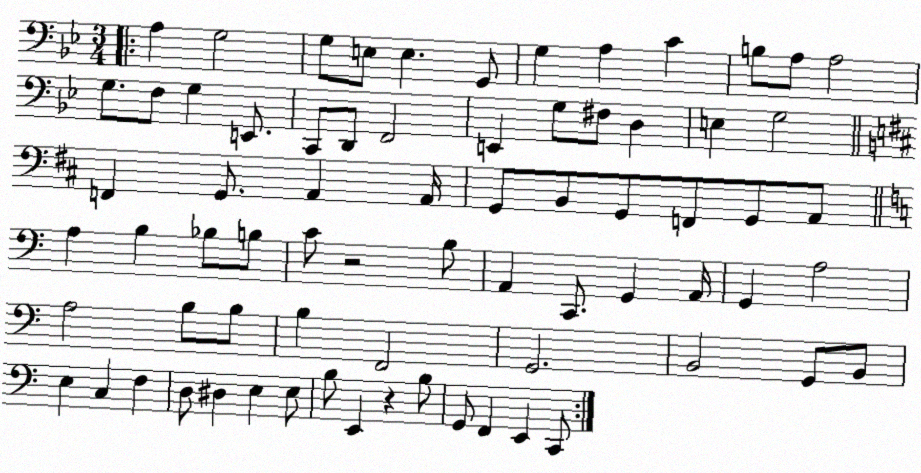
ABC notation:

X:1
T:
M:3/4
L:1/8
K:Bb clef=bass
|: A,2 G,4 | G, =E, =E,3 G,, | G,2 A,2 C2 | =B, A, A,4 |
G,3/2 F, G,2 =E,,3/2 | C,, D,, F,,4 | =E,,2 G, ^F, D,2 | =E,2 G,4 ||
K:D clef=bass
=F,,2 G,,3/2 A,,2 A,,/2 | G,, B,, G,, =F,, G,, A,, ||
K:C clef=bass
A,2 B,2 _B, =B, | C z4 B, | A,,2 C,,3/2 G,,2 A,,/2 | G,,2 A,4 |
A,4 B, B, | B,2 F,,4 | G,,6 | B,,4 G,, B,, |
E,2 C,2 F,2 | D, ^D,2 E,2 E, | B, E,,2 z2 B, | G,, F,,2 E,,2 C,, :|